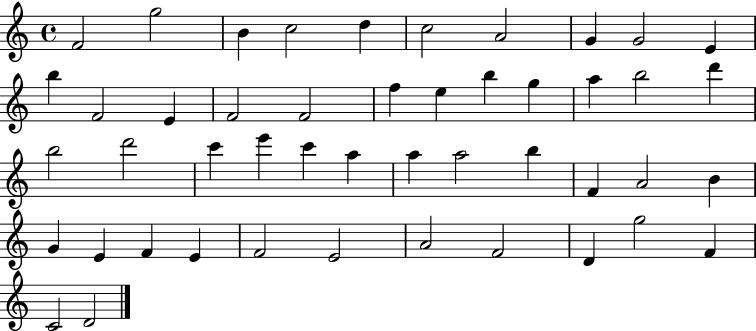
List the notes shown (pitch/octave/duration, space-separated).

F4/h G5/h B4/q C5/h D5/q C5/h A4/h G4/q G4/h E4/q B5/q F4/h E4/q F4/h F4/h F5/q E5/q B5/q G5/q A5/q B5/h D6/q B5/h D6/h C6/q E6/q C6/q A5/q A5/q A5/h B5/q F4/q A4/h B4/q G4/q E4/q F4/q E4/q F4/h E4/h A4/h F4/h D4/q G5/h F4/q C4/h D4/h